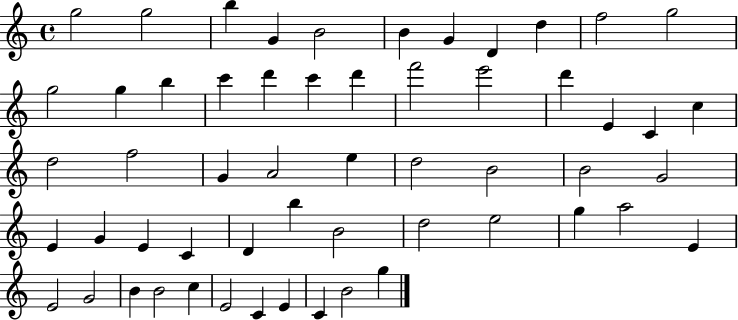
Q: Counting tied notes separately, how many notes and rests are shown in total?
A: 56